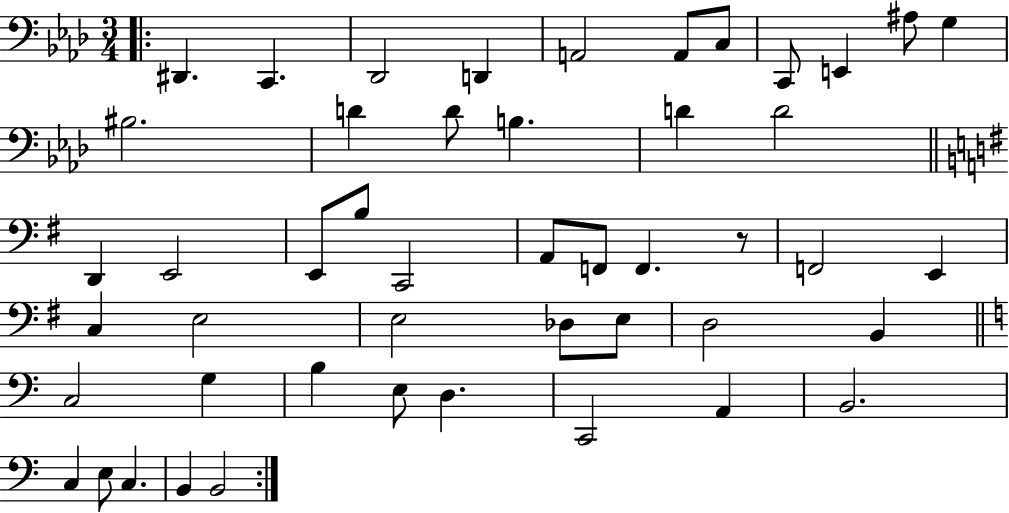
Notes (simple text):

D#2/q. C2/q. Db2/h D2/q A2/h A2/e C3/e C2/e E2/q A#3/e G3/q B#3/h. D4/q D4/e B3/q. D4/q D4/h D2/q E2/h E2/e B3/e C2/h A2/e F2/e F2/q. R/e F2/h E2/q C3/q E3/h E3/h Db3/e E3/e D3/h B2/q C3/h G3/q B3/q E3/e D3/q. C2/h A2/q B2/h. C3/q E3/e C3/q. B2/q B2/h